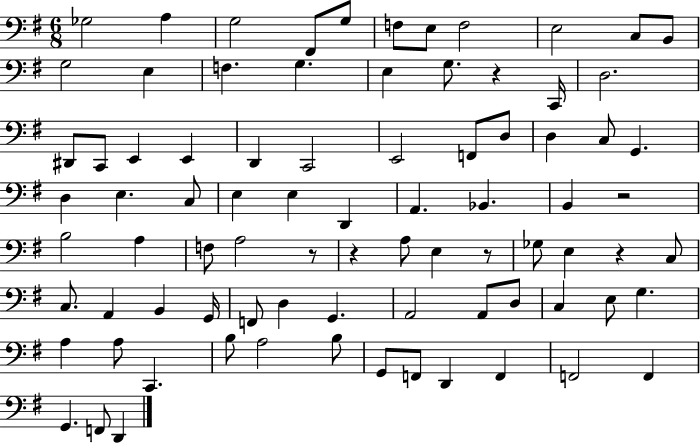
{
  \clef bass
  \numericTimeSignature
  \time 6/8
  \key g \major
  ges2 a4 | g2 fis,8 g8 | f8 e8 f2 | e2 c8 b,8 | \break g2 e4 | f4. g4. | e4 g8. r4 c,16 | d2. | \break dis,8 c,8 e,4 e,4 | d,4 c,2 | e,2 f,8 d8 | d4 c8 g,4. | \break d4 e4. c8 | e4 e4 d,4 | a,4. bes,4. | b,4 r2 | \break b2 a4 | f8 a2 r8 | r4 a8 e4 r8 | ges8 e4 r4 c8 | \break c8. a,4 b,4 g,16 | f,8 d4 g,4. | a,2 a,8 d8 | c4 e8 g4. | \break a4 a8 c,4. | b8 a2 b8 | g,8 f,8 d,4 f,4 | f,2 f,4 | \break g,4. f,8 d,4 | \bar "|."
}